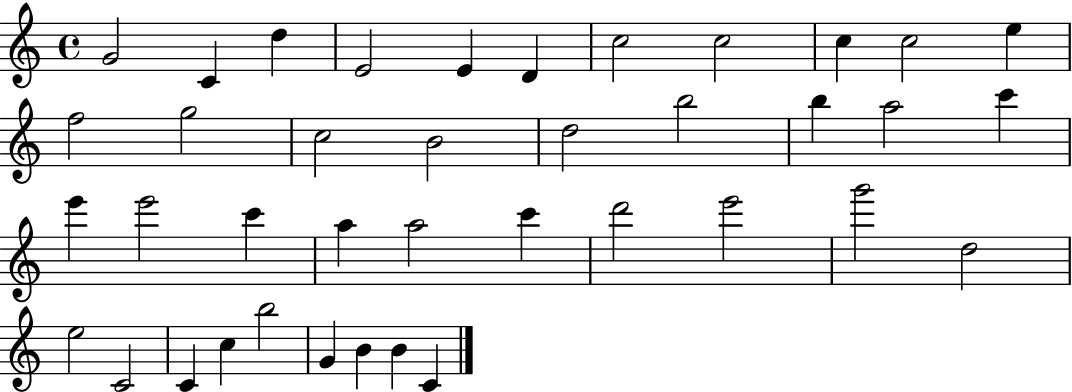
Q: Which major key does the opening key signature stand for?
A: C major